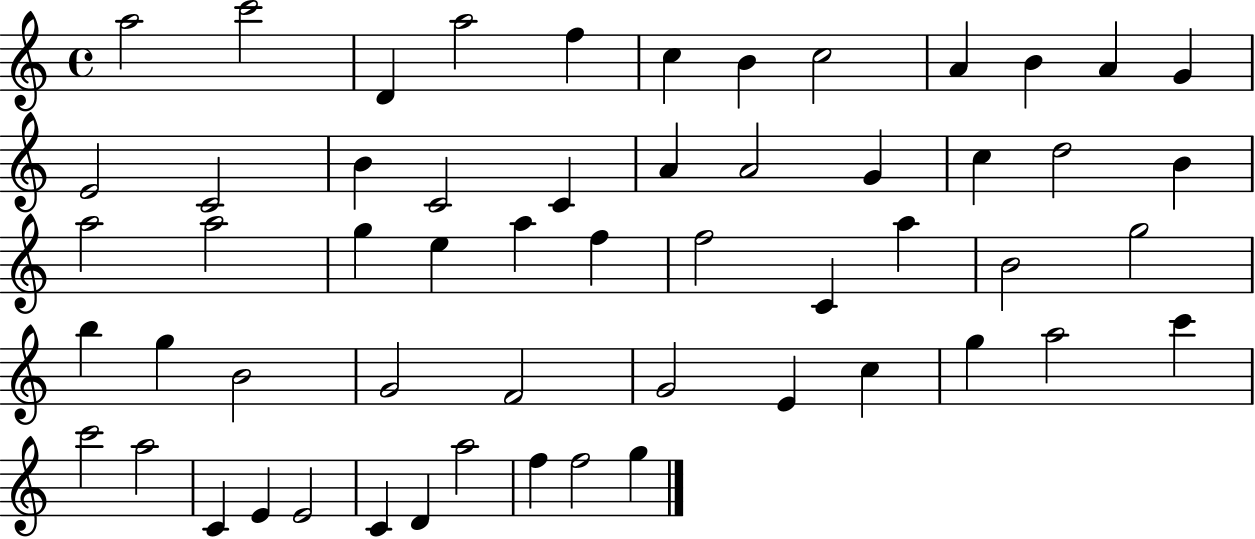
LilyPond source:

{
  \clef treble
  \time 4/4
  \defaultTimeSignature
  \key c \major
  a''2 c'''2 | d'4 a''2 f''4 | c''4 b'4 c''2 | a'4 b'4 a'4 g'4 | \break e'2 c'2 | b'4 c'2 c'4 | a'4 a'2 g'4 | c''4 d''2 b'4 | \break a''2 a''2 | g''4 e''4 a''4 f''4 | f''2 c'4 a''4 | b'2 g''2 | \break b''4 g''4 b'2 | g'2 f'2 | g'2 e'4 c''4 | g''4 a''2 c'''4 | \break c'''2 a''2 | c'4 e'4 e'2 | c'4 d'4 a''2 | f''4 f''2 g''4 | \break \bar "|."
}